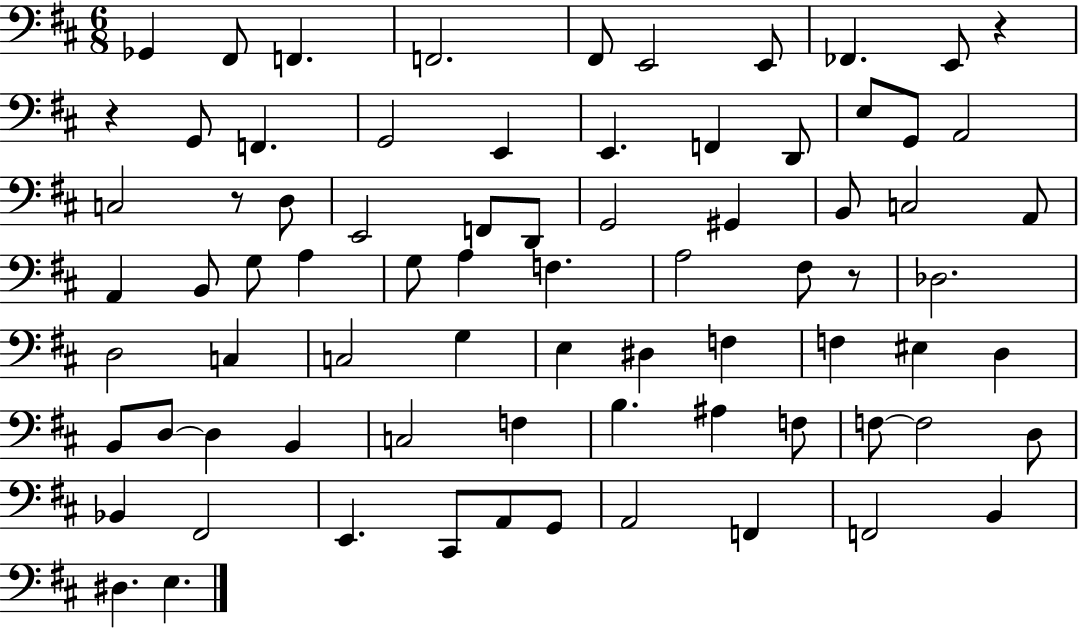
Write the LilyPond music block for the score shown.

{
  \clef bass
  \numericTimeSignature
  \time 6/8
  \key d \major
  ges,4 fis,8 f,4. | f,2. | fis,8 e,2 e,8 | fes,4. e,8 r4 | \break r4 g,8 f,4. | g,2 e,4 | e,4. f,4 d,8 | e8 g,8 a,2 | \break c2 r8 d8 | e,2 f,8 d,8 | g,2 gis,4 | b,8 c2 a,8 | \break a,4 b,8 g8 a4 | g8 a4 f4. | a2 fis8 r8 | des2. | \break d2 c4 | c2 g4 | e4 dis4 f4 | f4 eis4 d4 | \break b,8 d8~ d4 b,4 | c2 f4 | b4. ais4 f8 | f8~ f2 d8 | \break bes,4 fis,2 | e,4. cis,8 a,8 g,8 | a,2 f,4 | f,2 b,4 | \break dis4. e4. | \bar "|."
}